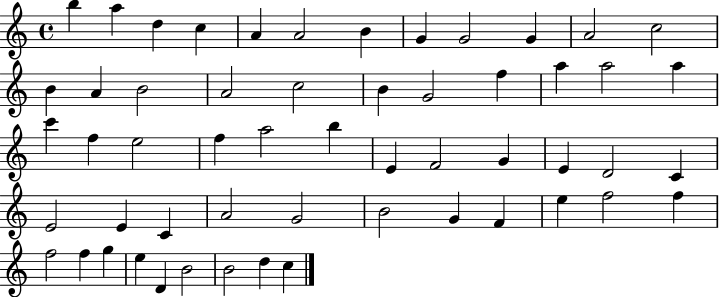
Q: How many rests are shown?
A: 0